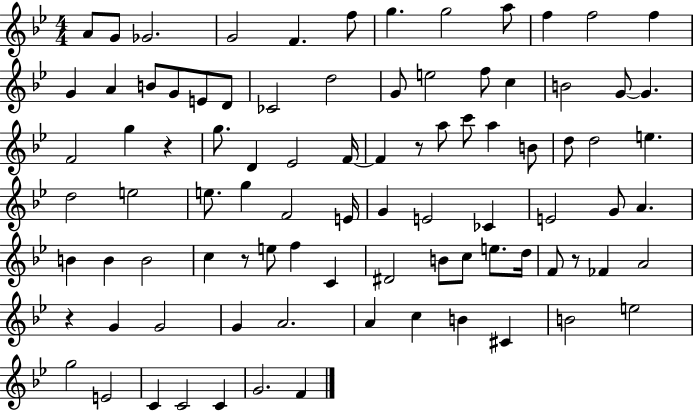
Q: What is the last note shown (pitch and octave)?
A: F4